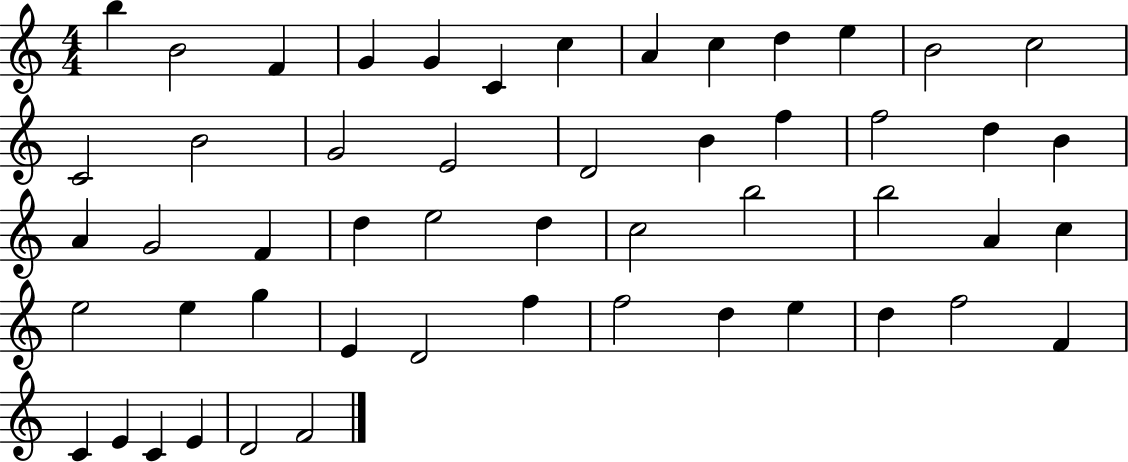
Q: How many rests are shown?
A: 0